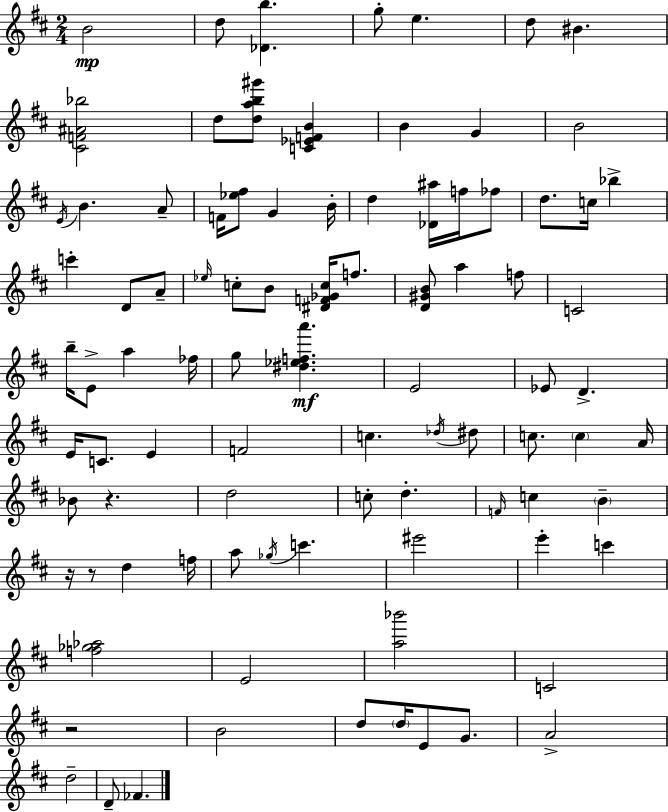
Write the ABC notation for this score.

X:1
T:
M:2/4
L:1/8
K:D
!mp!B4 | d [_Db]3 | .g e3 | d ^B3 |
[C=F^A_b]4 | d [dab^g'] [=C_E=FB]2 | B2 G2 | B4 |
{/E/2} B3 !tenuto!A | =F/2 [_e^f] G2 .B/2 | d2 [_D^a]/2 =f/2 _f | d3/2 =c/2 !accent!_b2 |
.=c'2 D !tenuto!A | {_e/2} .=c B [^D=F_G=c]/2 =f3/2 | [D^GB] a2 =f | =C4 |
!tenuto!b/2 !accent!E a2 _f/2 | g !mf![^d_e=fa']3 | E4 | _E !accent!D3 |
E/2 =C3/2 E2 | =F4 | =c3 {/_d/2} ^d | =c3/2 =c2 A/2 |
_B z3 | d4 | .=c .d3 | {=F/2} =c2 !tenuto!B2 |
z/2 z d2 =f/2 | a {/_g/2} =c'3 | ^e'4 | .e'2 =c'2 |
[=f_g_a]4 | E4 | [a_b']4 | =C4 |
z4 | B4 | d d/2 E G3/2 | !accent!A4 |
!tenuto!d4 | !tenuto!D _F3 |]